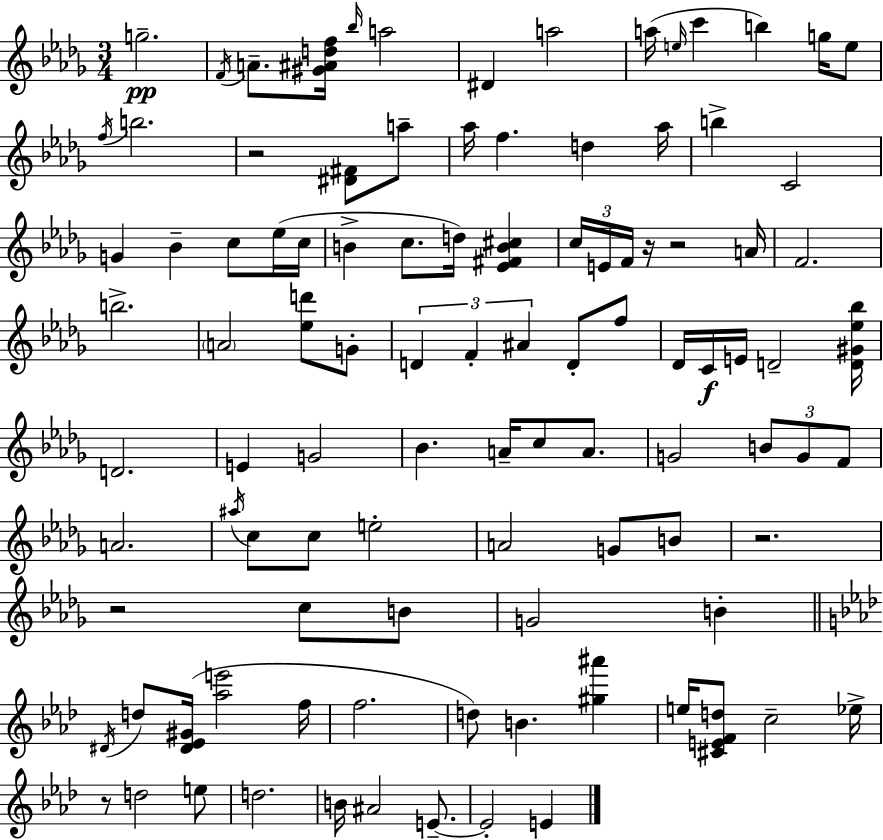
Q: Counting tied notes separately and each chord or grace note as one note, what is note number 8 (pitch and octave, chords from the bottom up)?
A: A5